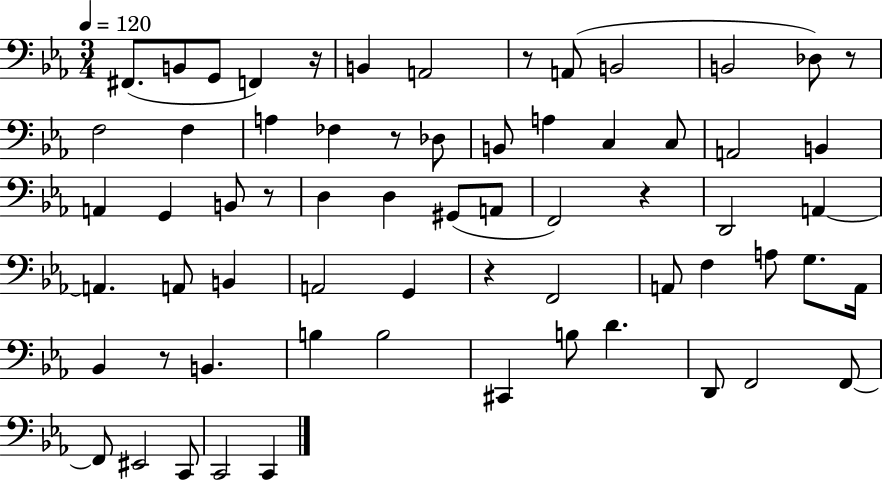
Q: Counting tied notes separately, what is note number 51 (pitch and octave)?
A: F2